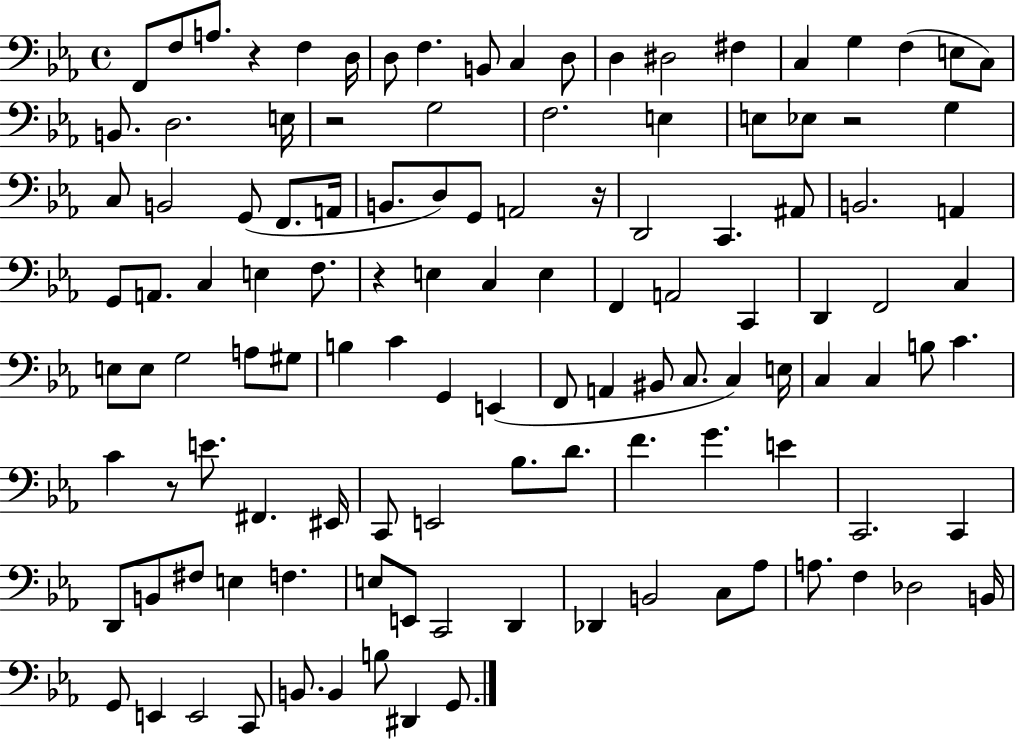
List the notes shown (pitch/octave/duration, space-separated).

F2/e F3/e A3/e. R/q F3/q D3/s D3/e F3/q. B2/e C3/q D3/e D3/q D#3/h F#3/q C3/q G3/q F3/q E3/e C3/e B2/e. D3/h. E3/s R/h G3/h F3/h. E3/q E3/e Eb3/e R/h G3/q C3/e B2/h G2/e F2/e. A2/s B2/e. D3/e G2/e A2/h R/s D2/h C2/q. A#2/e B2/h. A2/q G2/e A2/e. C3/q E3/q F3/e. R/q E3/q C3/q E3/q F2/q A2/h C2/q D2/q F2/h C3/q E3/e E3/e G3/h A3/e G#3/e B3/q C4/q G2/q E2/q F2/e A2/q B#2/e C3/e. C3/q E3/s C3/q C3/q B3/e C4/q. C4/q R/e E4/e. F#2/q. E#2/s C2/e E2/h Bb3/e. D4/e. F4/q. G4/q. E4/q C2/h. C2/q D2/e B2/e F#3/e E3/q F3/q. E3/e E2/e C2/h D2/q Db2/q B2/h C3/e Ab3/e A3/e. F3/q Db3/h B2/s G2/e E2/q E2/h C2/e B2/e. B2/q B3/e D#2/q G2/e.